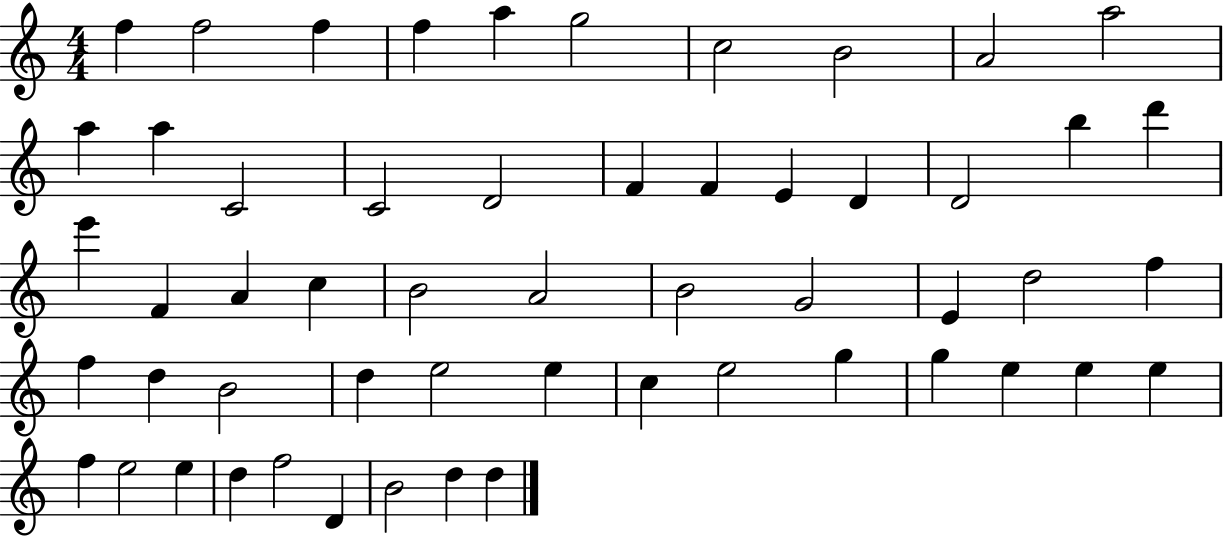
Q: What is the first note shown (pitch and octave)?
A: F5